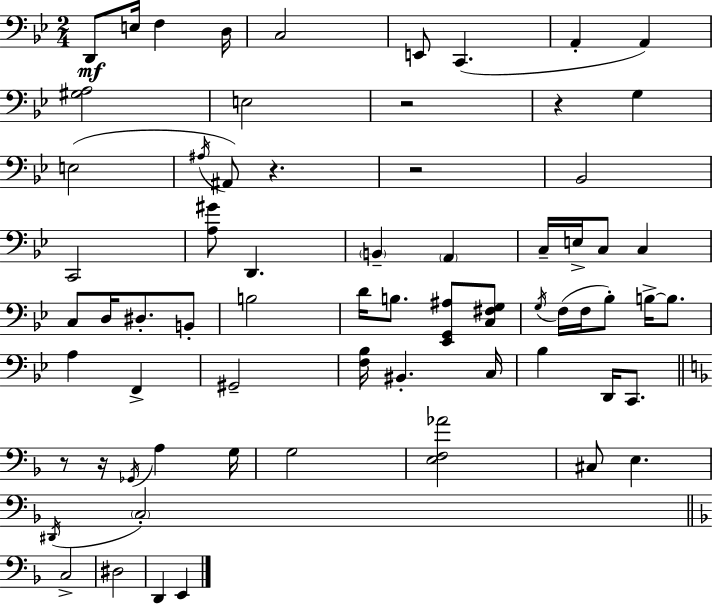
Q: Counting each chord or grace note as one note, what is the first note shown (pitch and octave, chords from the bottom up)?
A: D2